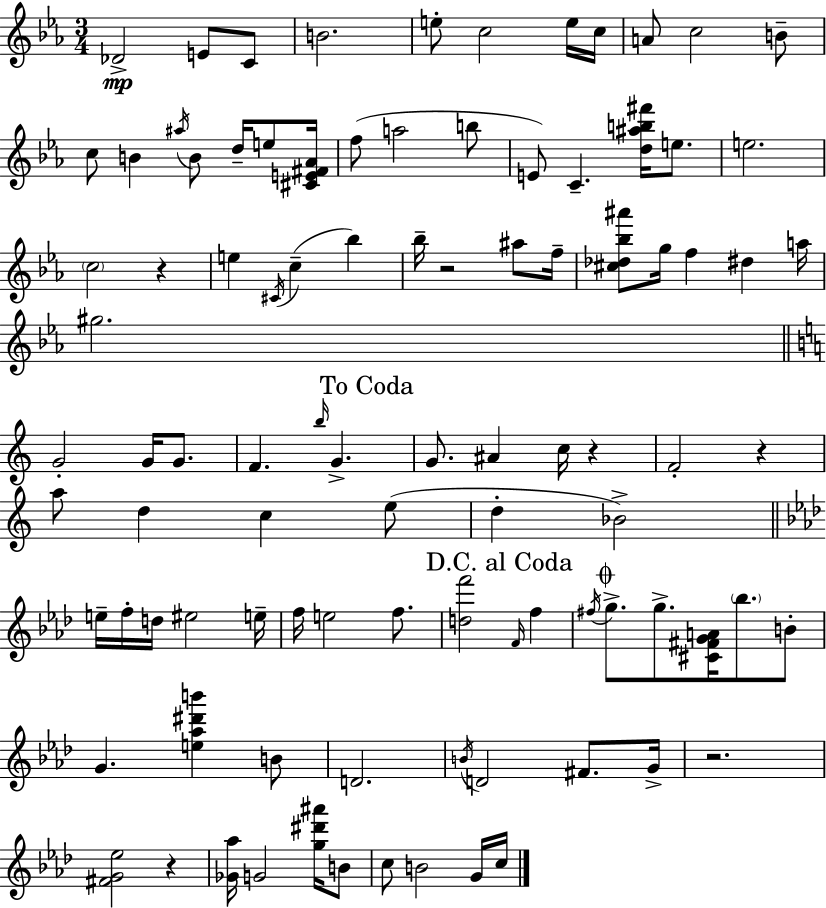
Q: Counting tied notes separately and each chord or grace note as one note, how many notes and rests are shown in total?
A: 96